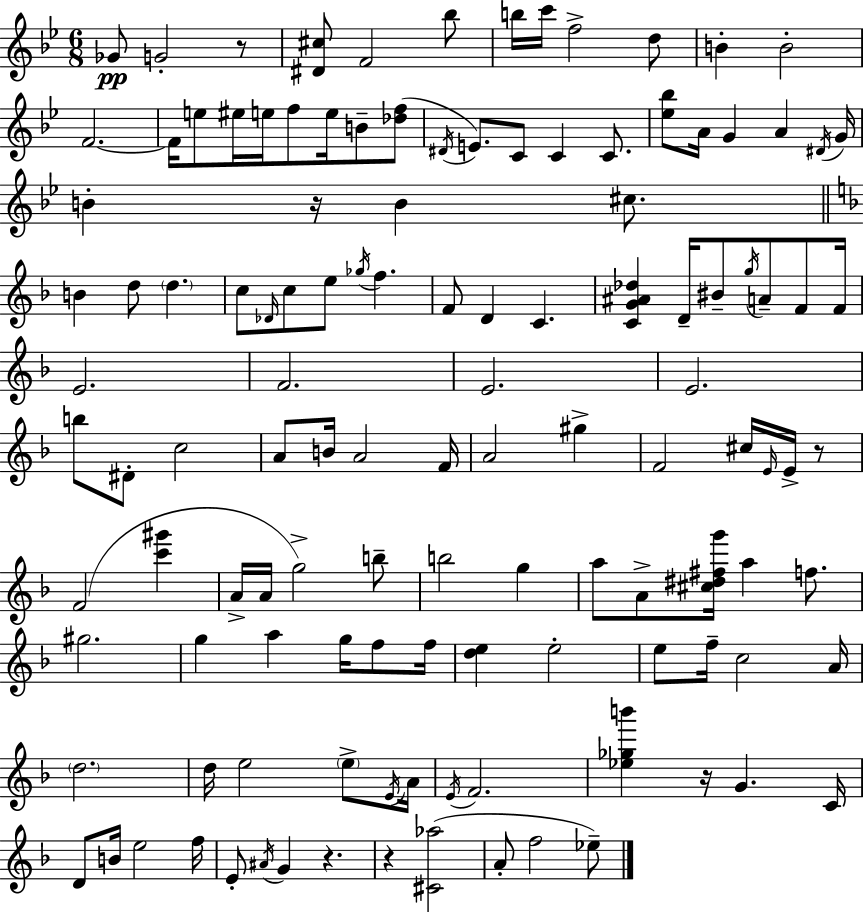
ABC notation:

X:1
T:
M:6/8
L:1/8
K:Bb
!pp!_G .=G4 z | [^D^c] F4 b | =b/2 c'/2 !accent!f4 d | .=B2 .=B4 |
F6- | F/2 =e ^e/2 =e/2 f =e/2 !tenuto!=B ([_df] | {/^D/2} =E3/2) C C2 C3/2 | [eb] A/2 G2 A2 {/^D/2} G/2 |
.=B2 z/2 =B2 ^c3/2 ||
K:F
=B2 d d3 | c {_D/2} c e {/_g/2} f3 | F D2 C3 | [CG^A_d]2 !tenuto!=D/2 !tenuto!^B {/g/2} !tenuto!=A F F/2 |
E6 | F6 | E6 | E6 |
=b .^D c4 | A =B/2 A4 F/2 | A4 !accent!^g2 | F4 ^c/2 {E/2} !accent!E/2 z |
(F4 [c'^g']2 | !accent!A/2 A/2 !accent!g4) !tenuto!=b | =b4 g2 | a !accent!A [^c^d^fg']/2 a2 =f3/2 |
^g6 | g2 a2 g/2 f f/2 | [de]2 .e4 | e !tenuto!f/2 c4 A/2 |
d6 | d/2 e4 !accent!e {/E/2} A/2 | {/E/2} F6 | [_e_g=b']2 z/2 =G3 C/2 |
D =B/2 e4 f/2 | .E {/^A/2} G2 z3 | z2 ([^C_a]4 | .A f4 !tenuto!_e) |]